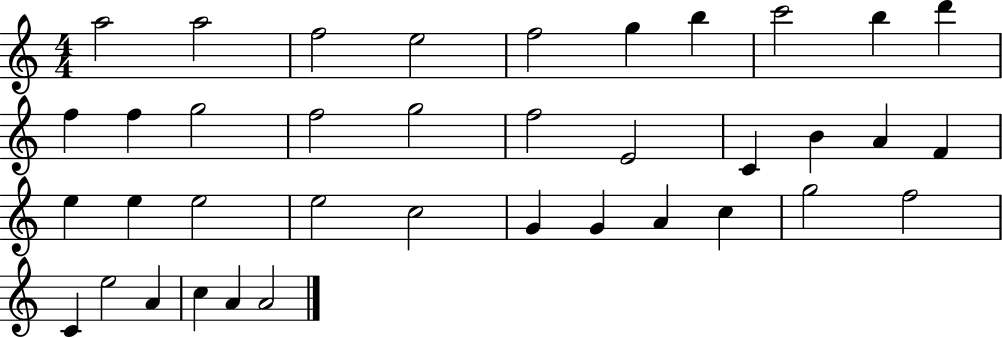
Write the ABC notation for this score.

X:1
T:
M:4/4
L:1/8
K:C
a4 a4 | f4 e4 | f4 g2 b2 | c'4 b2 d'2 |
f2 f2 g4 | f4 g4 | f4 E4 | C2 B2 A2 F2 |
e2 e2 e4 | e4 c4 | G2 G2 A2 c2 | g4 f4 |
C2 e4 A2 | c2 A2 A4 |]